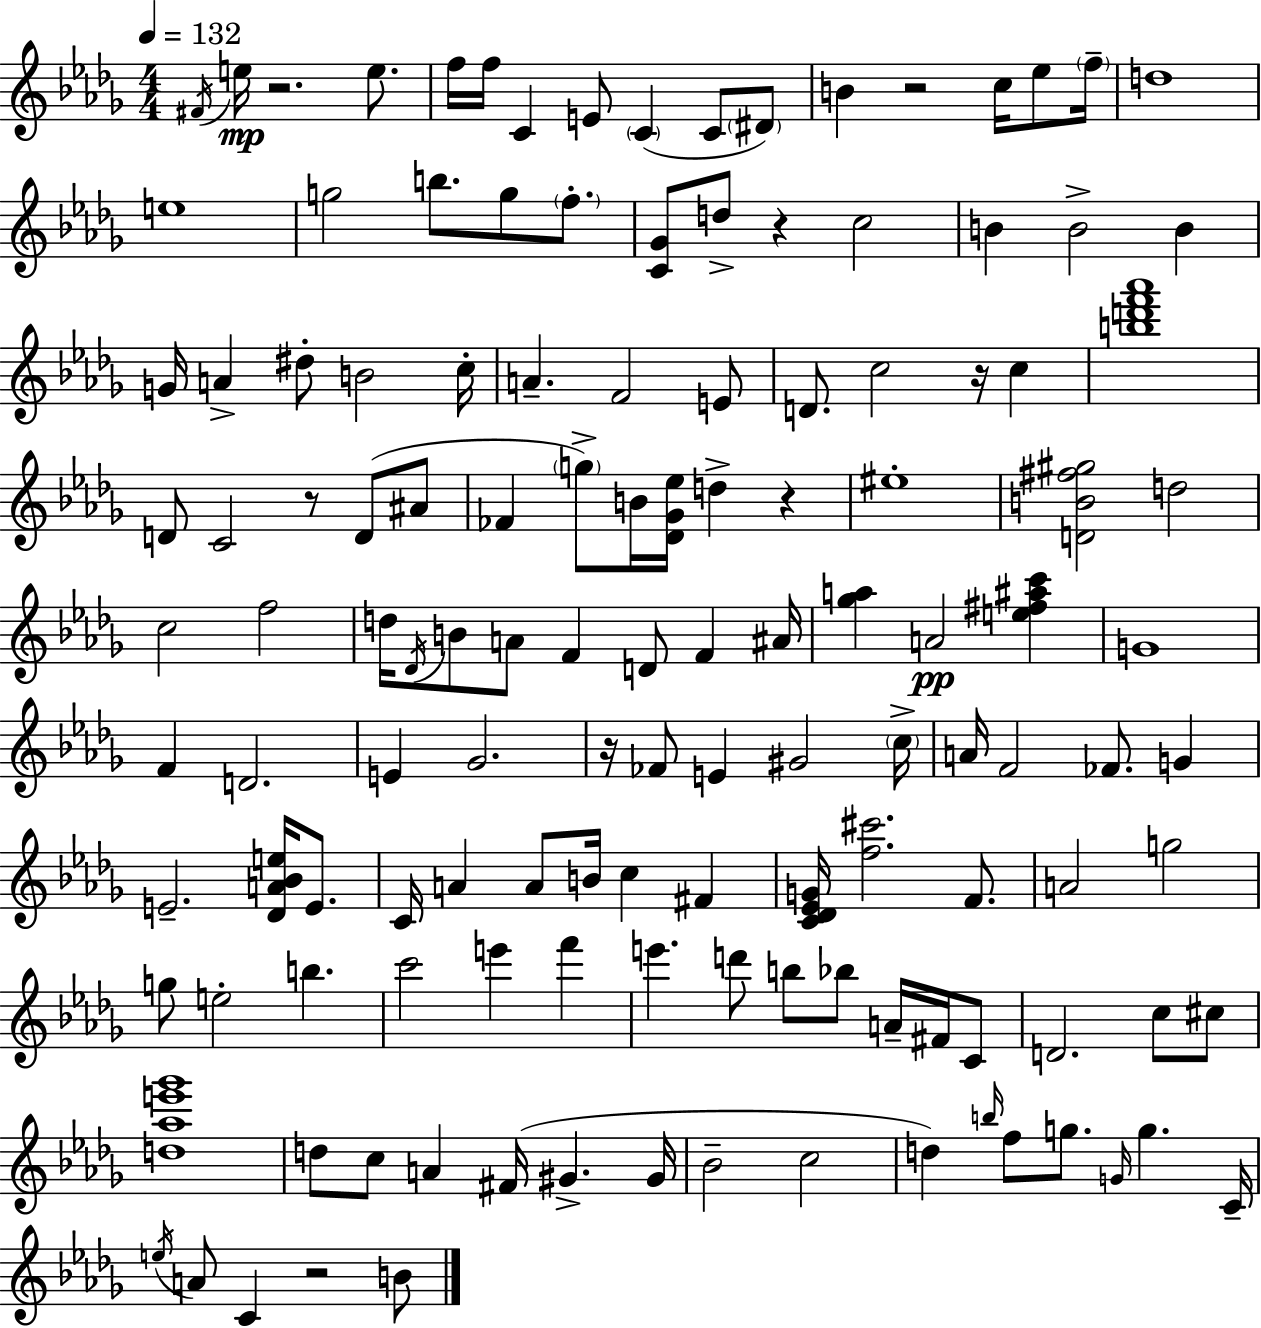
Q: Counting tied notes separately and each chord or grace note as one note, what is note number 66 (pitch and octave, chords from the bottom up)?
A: D4